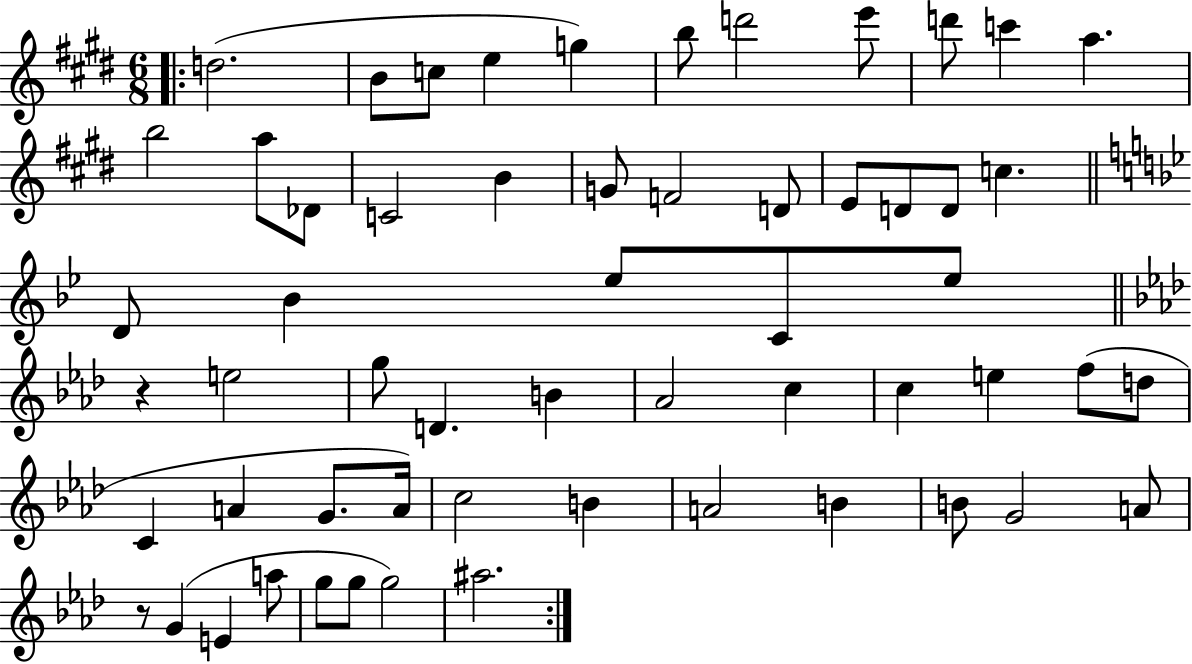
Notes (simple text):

D5/h. B4/e C5/e E5/q G5/q B5/e D6/h E6/e D6/e C6/q A5/q. B5/h A5/e Db4/e C4/h B4/q G4/e F4/h D4/e E4/e D4/e D4/e C5/q. D4/e Bb4/q Eb5/e C4/e Eb5/e R/q E5/h G5/e D4/q. B4/q Ab4/h C5/q C5/q E5/q F5/e D5/e C4/q A4/q G4/e. A4/s C5/h B4/q A4/h B4/q B4/e G4/h A4/e R/e G4/q E4/q A5/e G5/e G5/e G5/h A#5/h.